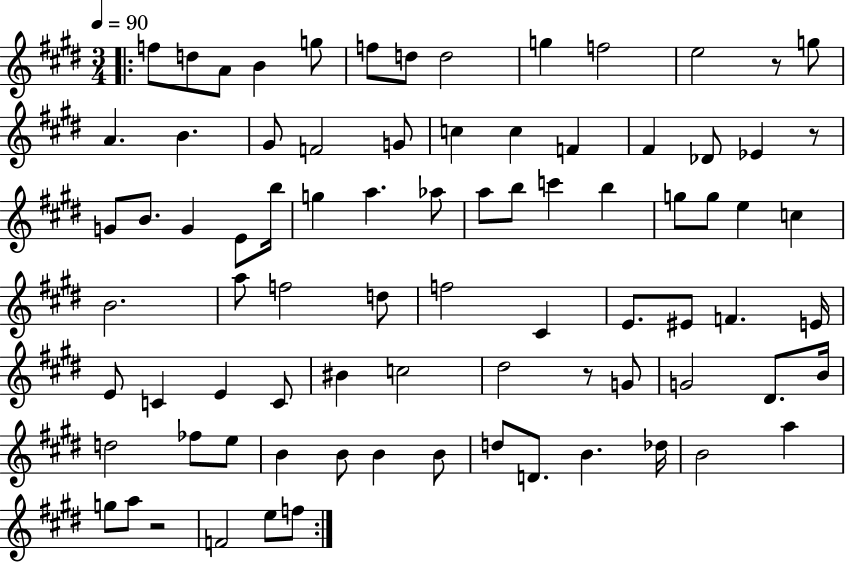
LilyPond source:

{
  \clef treble
  \numericTimeSignature
  \time 3/4
  \key e \major
  \tempo 4 = 90
  \repeat volta 2 { \bar ".|:" f''8 d''8 a'8 b'4 g''8 | f''8 d''8 d''2 | g''4 f''2 | e''2 r8 g''8 | \break a'4. b'4. | gis'8 f'2 g'8 | c''4 c''4 f'4 | fis'4 des'8 ees'4 r8 | \break g'8 b'8. g'4 e'8 b''16 | g''4 a''4. aes''8 | a''8 b''8 c'''4 b''4 | g''8 g''8 e''4 c''4 | \break b'2. | a''8 f''2 d''8 | f''2 cis'4 | e'8. eis'8 f'4. e'16 | \break e'8 c'4 e'4 c'8 | bis'4 c''2 | dis''2 r8 g'8 | g'2 dis'8. b'16 | \break d''2 fes''8 e''8 | b'4 b'8 b'4 b'8 | d''8 d'8. b'4. des''16 | b'2 a''4 | \break g''8 a''8 r2 | f'2 e''8 f''8 | }
}